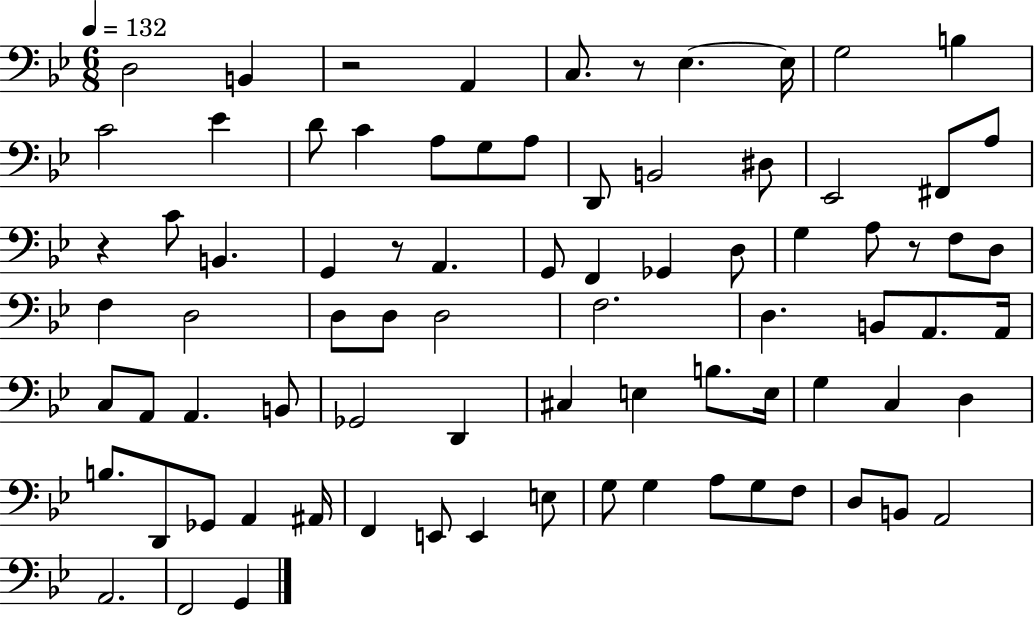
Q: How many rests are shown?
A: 5